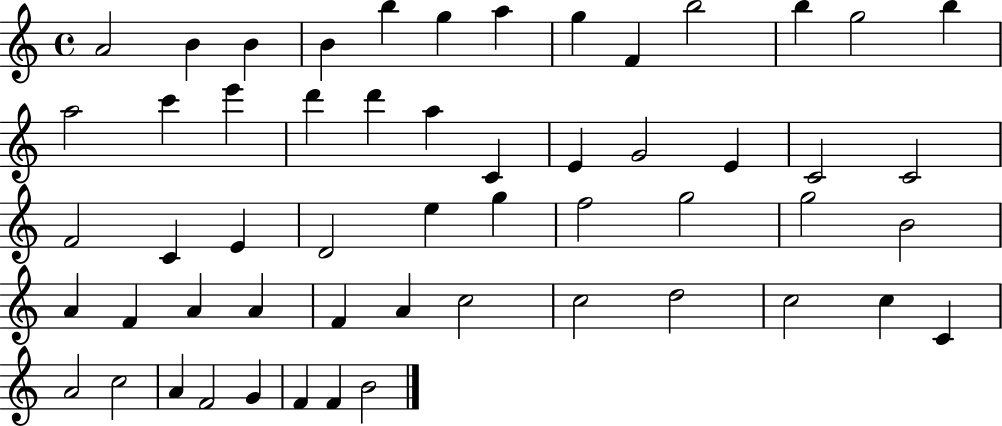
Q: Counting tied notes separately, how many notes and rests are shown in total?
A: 55